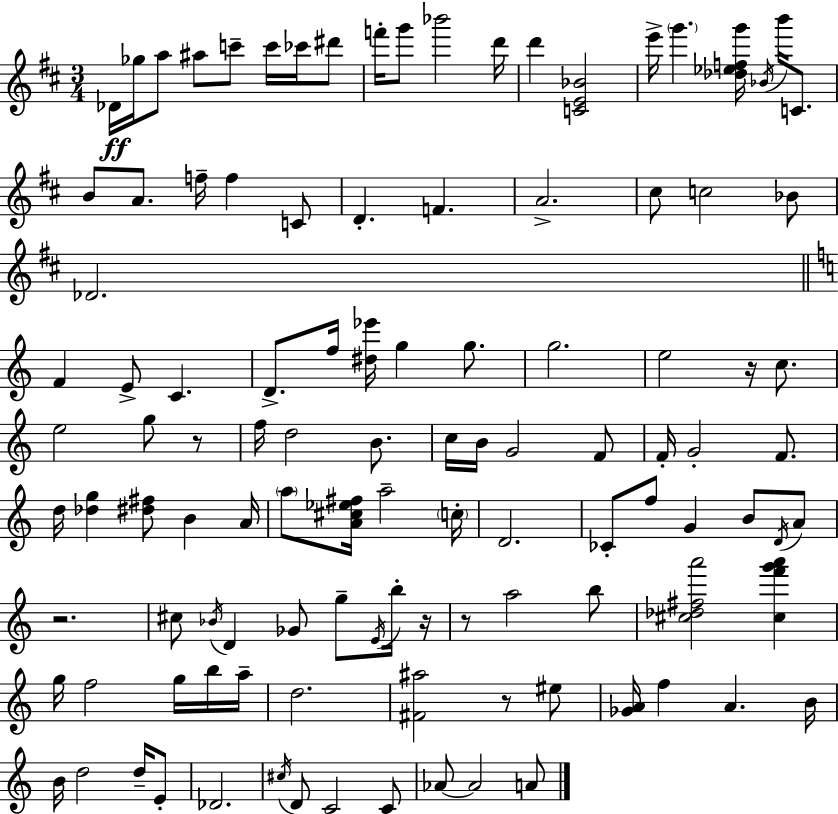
Db4/s Gb5/s A5/e A#5/e C6/e C6/s Cb6/s D#6/e F6/s G6/e Bb6/h D6/s D6/q [C4,E4,Bb4]/h E6/s G6/q. [Db5,Eb5,F5,G6]/s {Bb4/s} B6/s C4/e. B4/e A4/e. F5/s F5/q C4/e D4/q. F4/q. A4/h. C#5/e C5/h Bb4/e Db4/h. F4/q E4/e C4/q. D4/e. F5/s [D#5,Eb6]/s G5/q G5/e. G5/h. E5/h R/s C5/e. E5/h G5/e R/e F5/s D5/h B4/e. C5/s B4/s G4/h F4/e F4/s G4/h F4/e. D5/s [Db5,G5]/q [D#5,F#5]/e B4/q A4/s A5/e [A4,C#5,Eb5,F#5]/s A5/h C5/s D4/h. Cb4/e F5/e G4/q B4/e {D4/s} A4/e R/h. C#5/e {Bb4/s} D4/q Gb4/e G5/e {E4/s} B5/s R/s R/e A5/h B5/e [C#5,Db5,F#5,A6]/h [C#5,F6,G6,A6]/q G5/s F5/h G5/s B5/s A5/s D5/h. [F#4,A#5]/h R/e E#5/e [Gb4,A4]/s F5/q A4/q. B4/s B4/s D5/h D5/s E4/e Db4/h. {C#5/s} D4/e C4/h C4/e Ab4/e Ab4/h A4/e